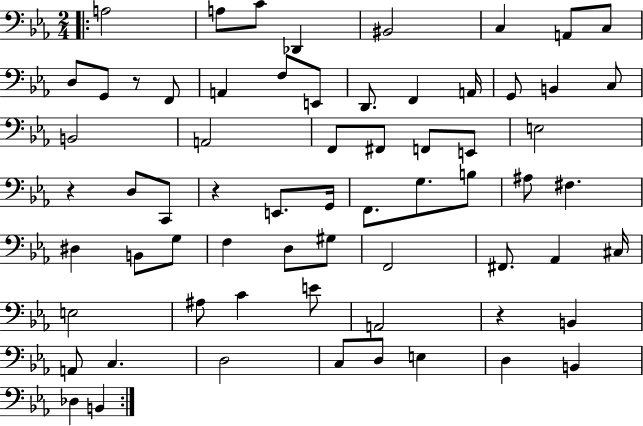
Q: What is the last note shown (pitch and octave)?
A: B2